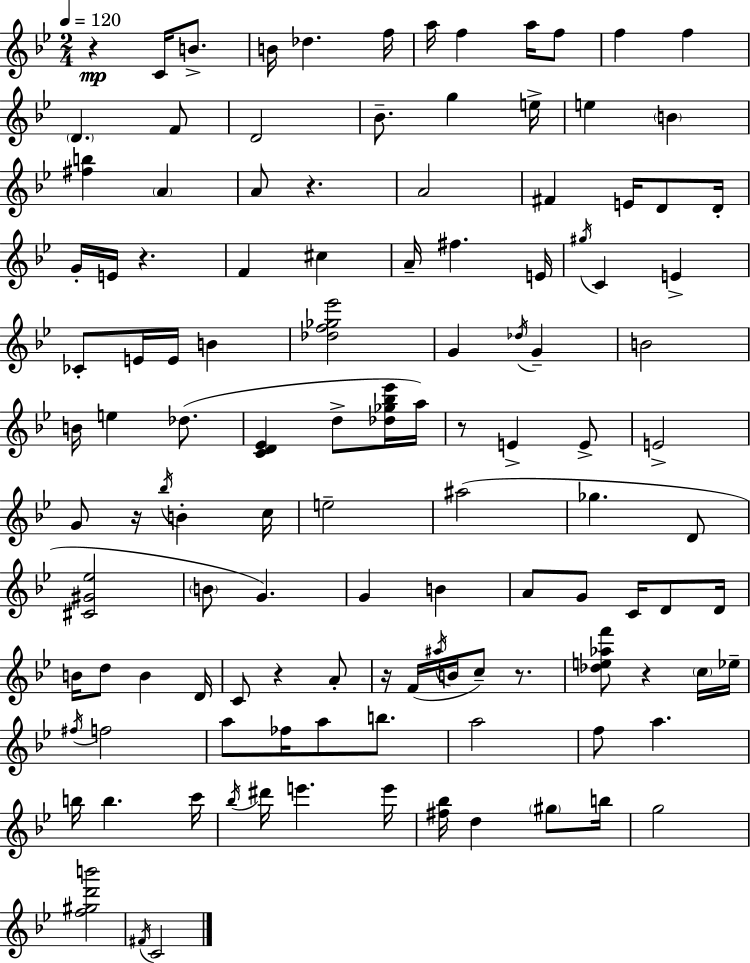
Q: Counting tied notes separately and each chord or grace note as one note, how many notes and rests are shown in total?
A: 120